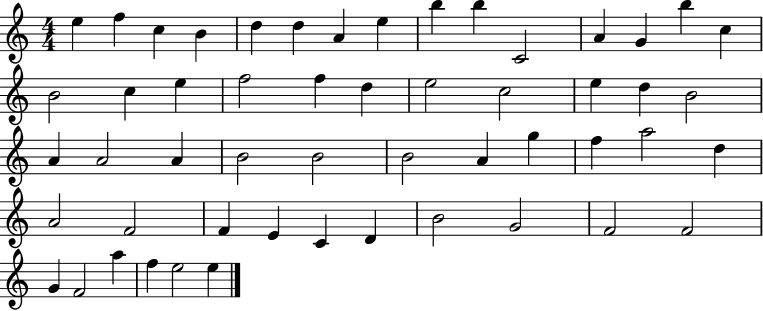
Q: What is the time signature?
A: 4/4